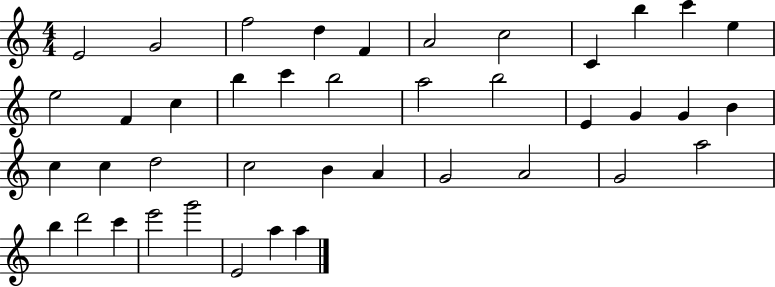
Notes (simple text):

E4/h G4/h F5/h D5/q F4/q A4/h C5/h C4/q B5/q C6/q E5/q E5/h F4/q C5/q B5/q C6/q B5/h A5/h B5/h E4/q G4/q G4/q B4/q C5/q C5/q D5/h C5/h B4/q A4/q G4/h A4/h G4/h A5/h B5/q D6/h C6/q E6/h G6/h E4/h A5/q A5/q